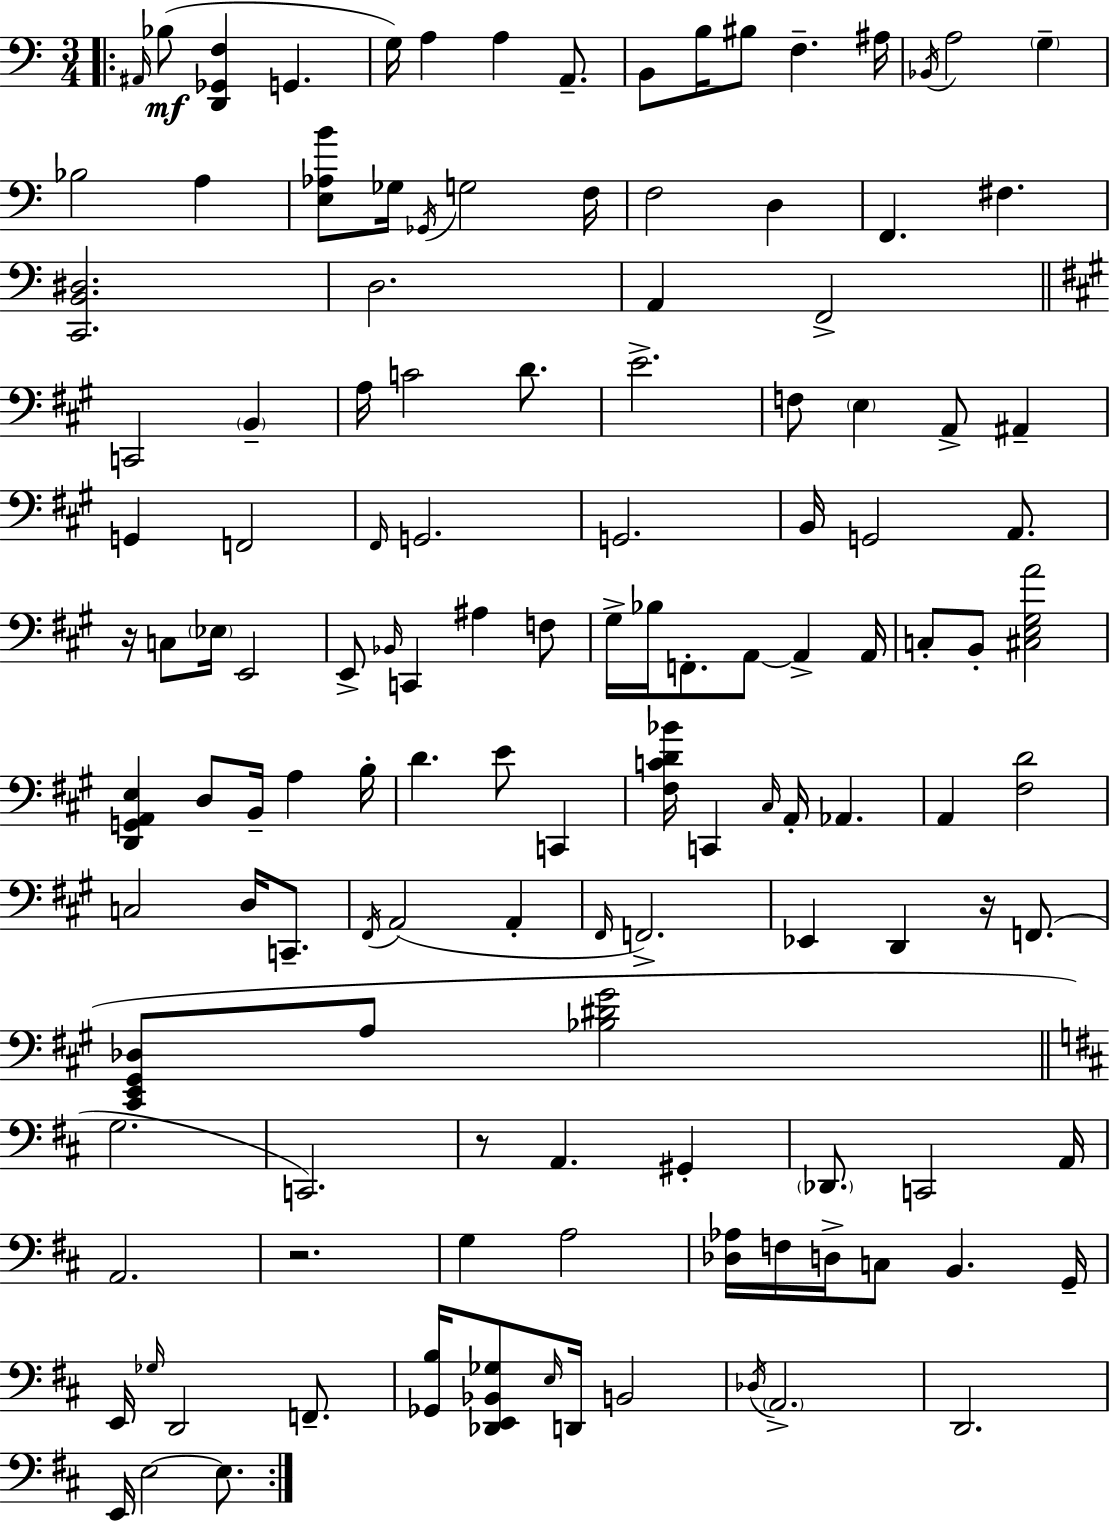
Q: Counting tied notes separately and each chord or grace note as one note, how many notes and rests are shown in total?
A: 130